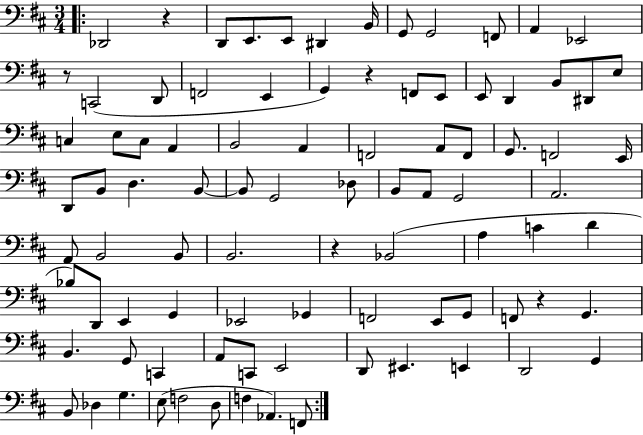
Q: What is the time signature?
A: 3/4